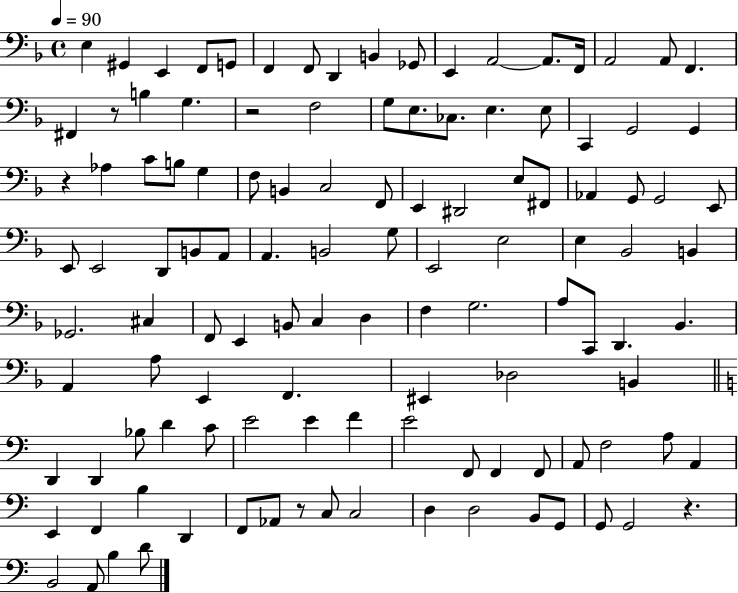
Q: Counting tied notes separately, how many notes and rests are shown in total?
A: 117